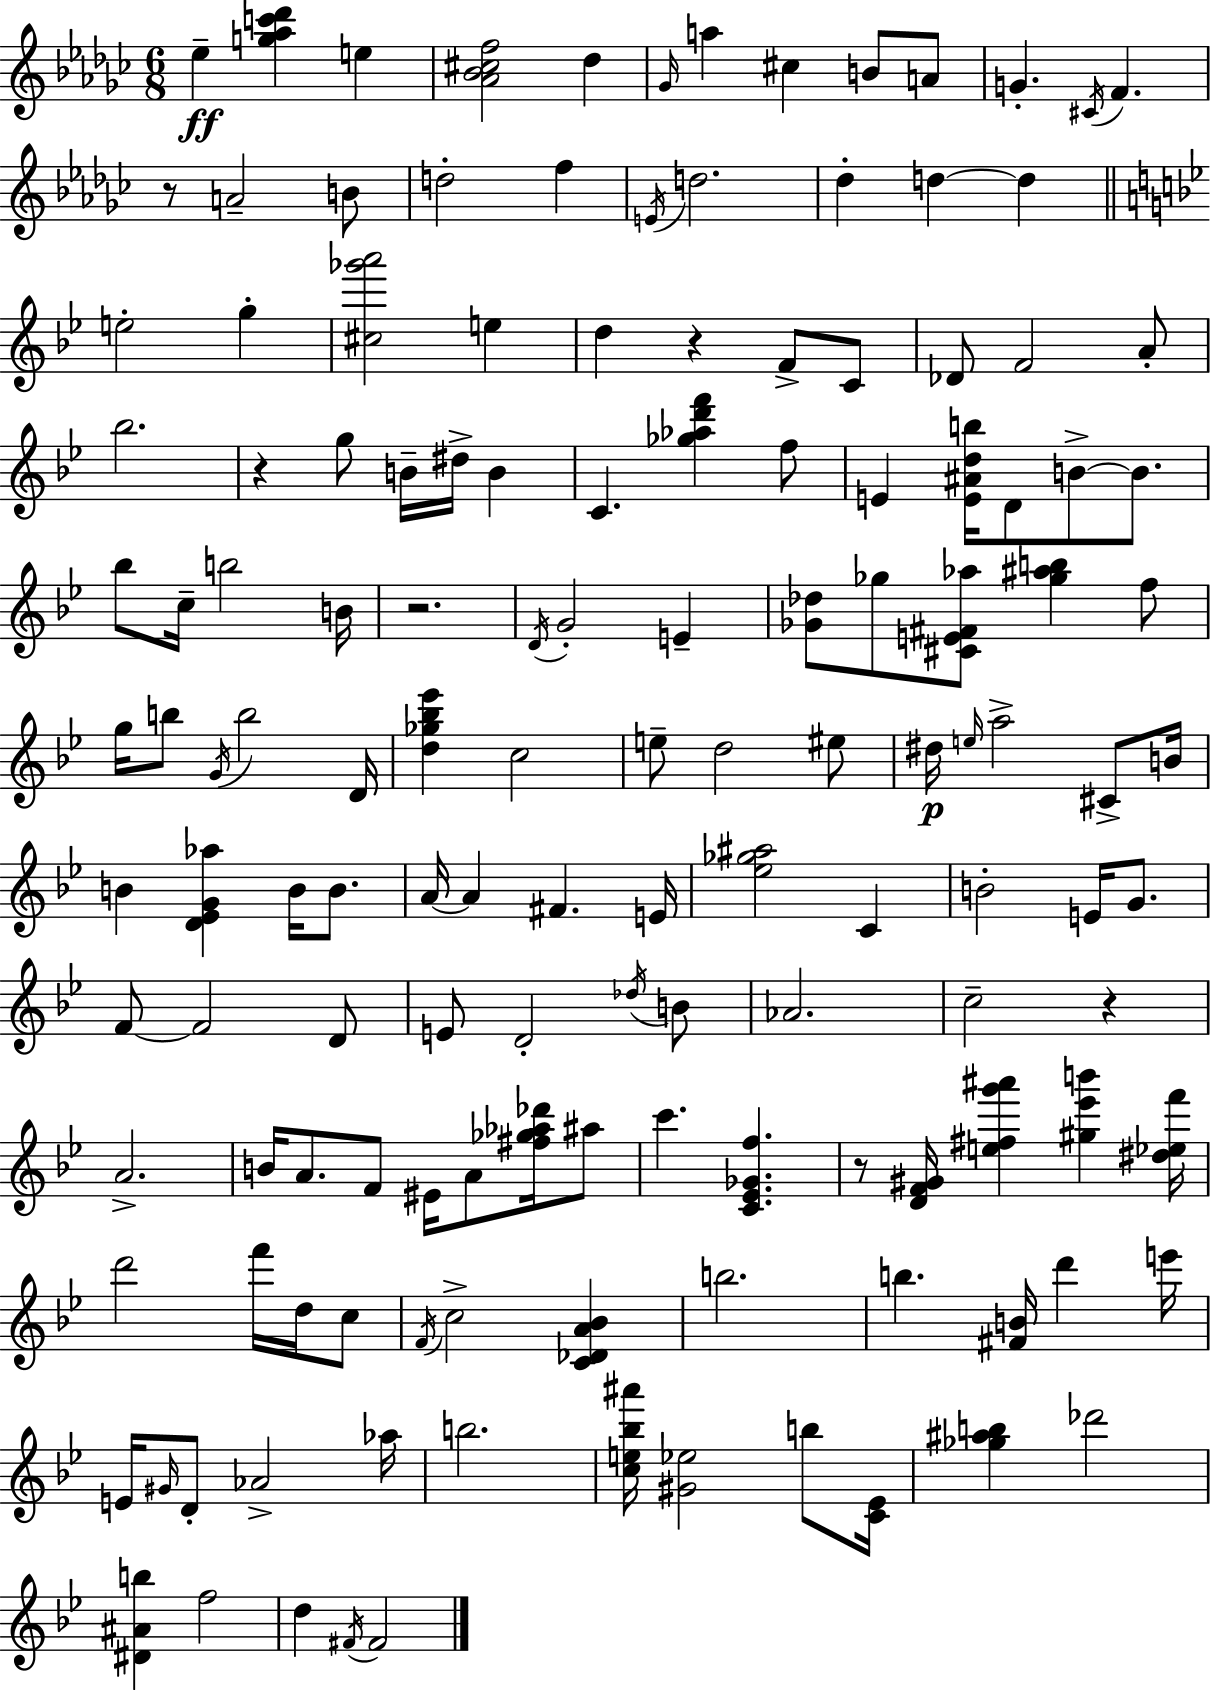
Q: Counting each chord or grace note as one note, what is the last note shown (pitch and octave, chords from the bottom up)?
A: F#4